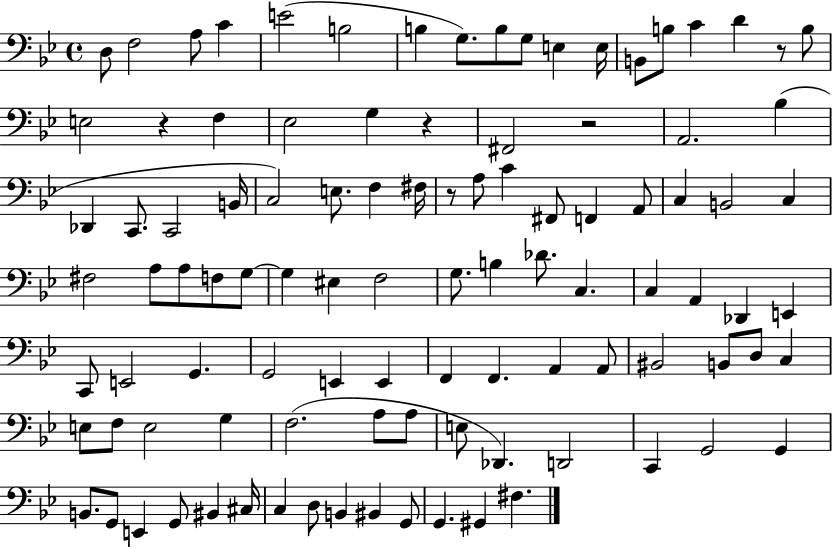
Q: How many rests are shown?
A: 5